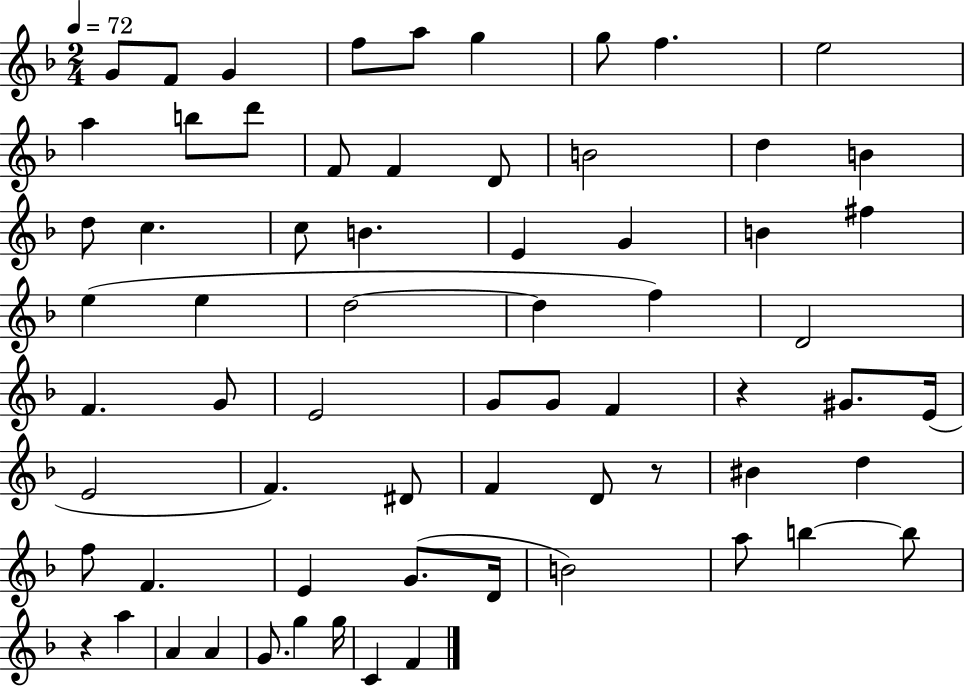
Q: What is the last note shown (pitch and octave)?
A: F4